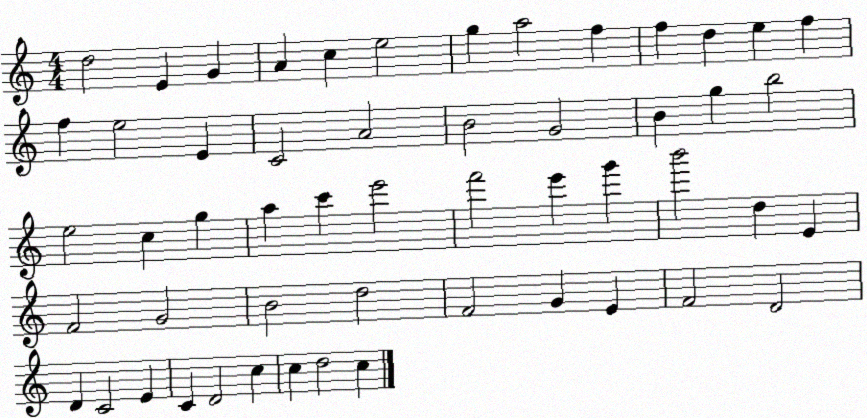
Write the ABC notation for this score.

X:1
T:
M:4/4
L:1/8
K:C
d4 E2 G2 | A2 c2 e4 | g2 a4 f2 | f2 d2 e2 f2 |
f2 e4 E2 | C4 A4 | B4 G4 | B2 g2 b4 |
e4 c2 g2 | a2 c'2 e'4 | f'4 e'2 g'2 | b'4 d2 E2 |
F4 G4 | B4 d4 | F4 G2 E2 | F4 D4 |
D2 C4 E2 | C2 D4 c2 | c2 d4 c2 |]